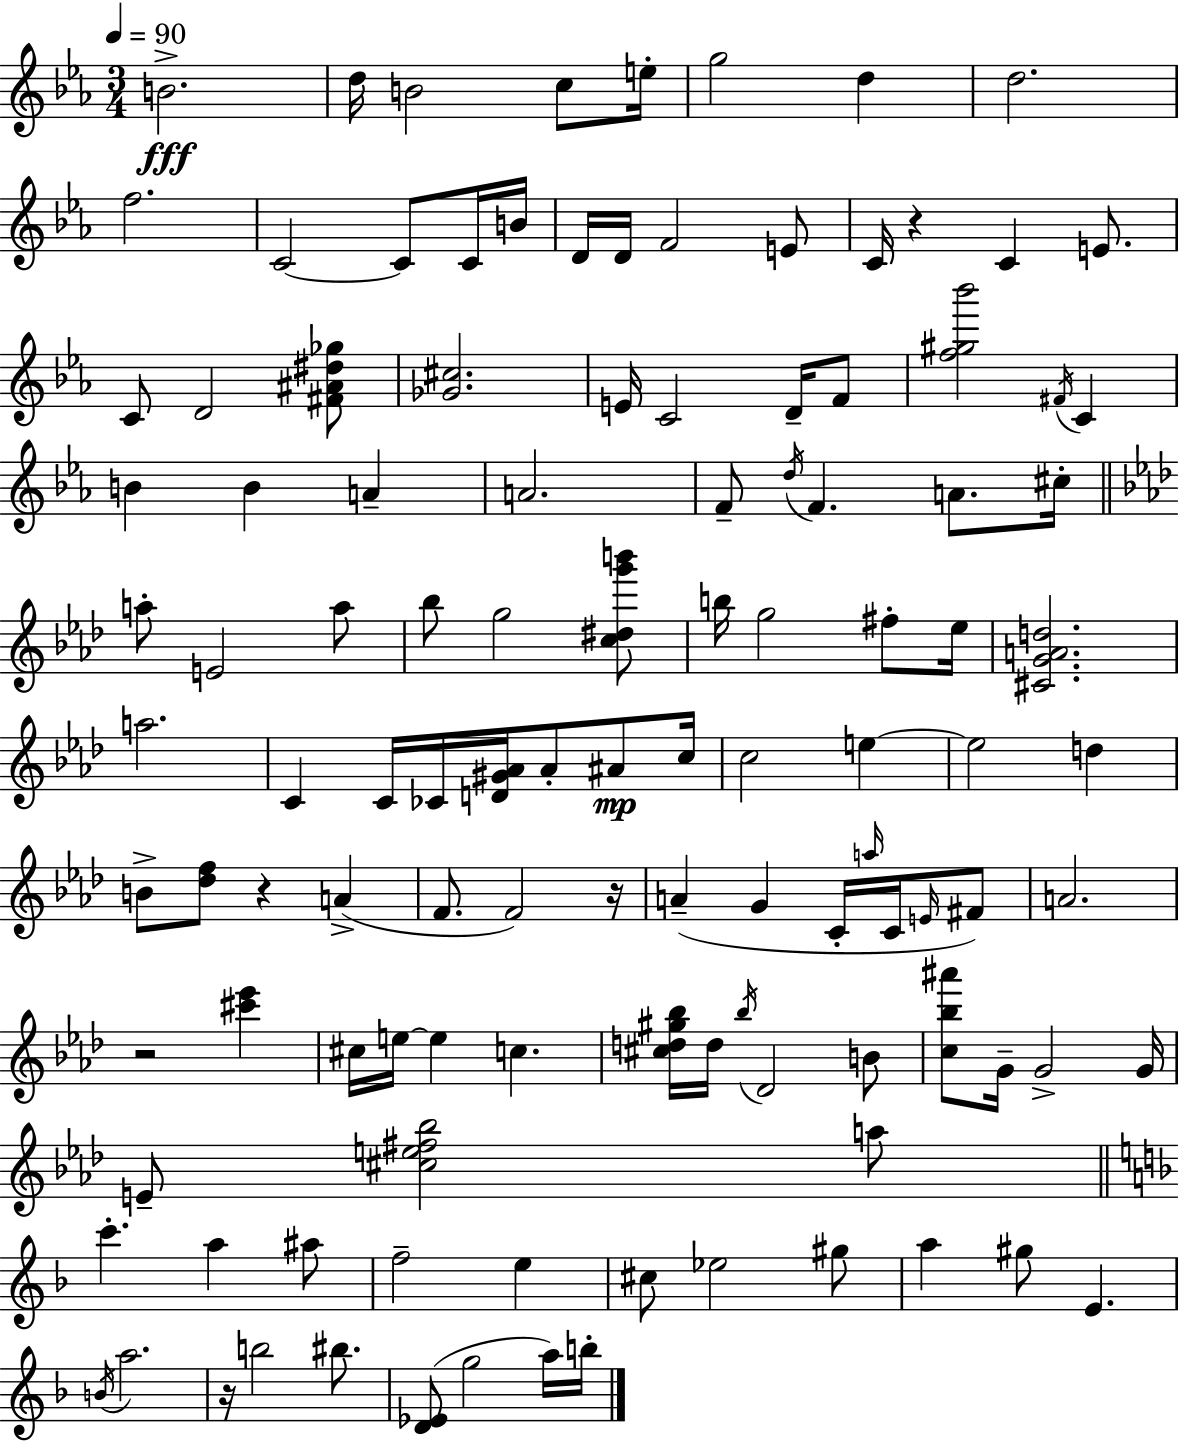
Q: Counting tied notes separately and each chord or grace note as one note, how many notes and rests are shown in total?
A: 117